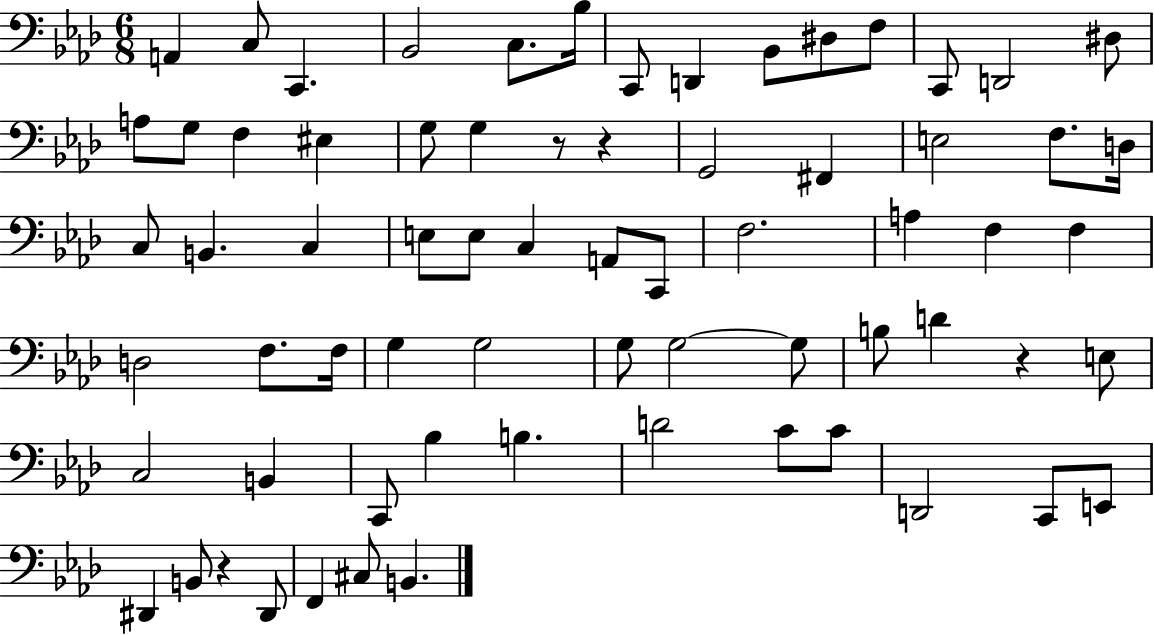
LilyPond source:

{
  \clef bass
  \numericTimeSignature
  \time 6/8
  \key aes \major
  a,4 c8 c,4. | bes,2 c8. bes16 | c,8 d,4 bes,8 dis8 f8 | c,8 d,2 dis8 | \break a8 g8 f4 eis4 | g8 g4 r8 r4 | g,2 fis,4 | e2 f8. d16 | \break c8 b,4. c4 | e8 e8 c4 a,8 c,8 | f2. | a4 f4 f4 | \break d2 f8. f16 | g4 g2 | g8 g2~ g8 | b8 d'4 r4 e8 | \break c2 b,4 | c,8 bes4 b4. | d'2 c'8 c'8 | d,2 c,8 e,8 | \break dis,4 b,8 r4 dis,8 | f,4 cis8 b,4. | \bar "|."
}